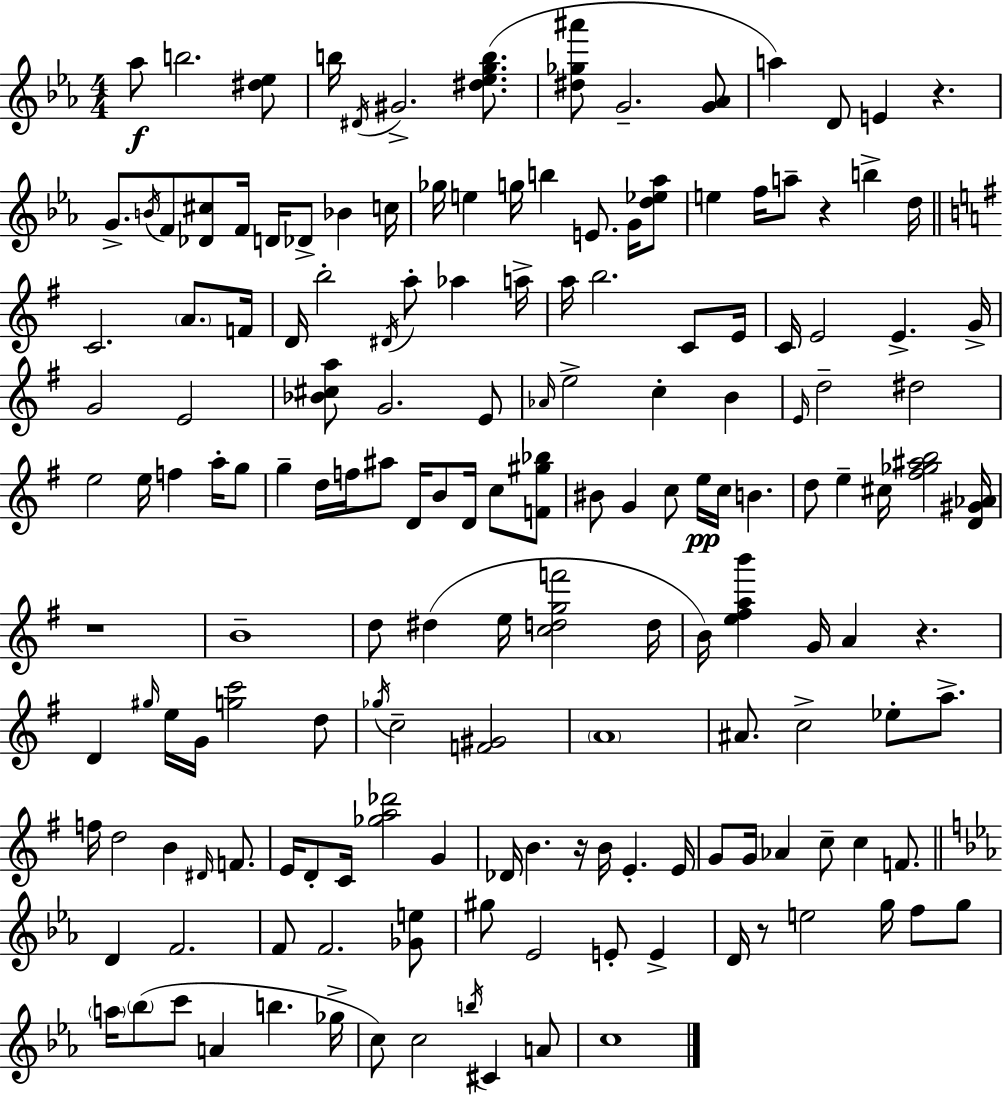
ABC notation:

X:1
T:
M:4/4
L:1/8
K:Eb
!f!a =b6 [^de] | =b/2 {/^D/2} !accent!^G6 ([^de=g=b]3/2 | [^d_g^a'] !tenuto!=G6 [=G_A] | =a2) D =E2 z3 |
!accent!G3/2 {/=B/2} F [_D^c] F/2 =D/2 !accent!_D _B2 =c/2 | _g/2 =e2 =g/2 =b2 =E3/2 =G/2 [d_ea] | =e2 f/2 !tenuto!=a z2 !accent!=b2 d/2 ||
K:G
C6 A3/2 =F/2 | D/2 .b4 {/^D/2} .a _a2 !accent!=a/2 | a/2 b6 C E/2 | C/2 E4 !accent!E3 !accent!G/2 |
G4 E4 | [_B^ca] G6 E | {_A/2} !accent!e4 .c2 B2 | {E/2} !tenuto!d4 ^d4 |
e4 e/2 =f2 .a/2 g | !tenuto!g2 d/2 =f/2 ^a D/2 B D/2 c [=F^g_b] | ^B G2 c !pp!e/2 c/2 =B3 | d !tenuto!e2 ^c/2 [f_g^ab]4 [D^G_A]/2 |
z8 | !tenuto!B8 | d (^d2 e/2 [c=dg=f']4 =d/2 | B/2) [efab']2 G/2 A2 z3 |
D2 {^g/2} e/2 =G/2 [=gc']4 d | {/_g/2} !tenuto!c4 [=F^G]4 | A8 | ^A3/2 !accent!c4 ._e !accent!=a3/2 |
=f/2 d4 B2 {^D/2} =F3/2 | E/2 .D C/2 [_ga_d']4 =G2 | _D/2 B3 z/2 B/2 .E3 E/2 | G G/2 _A2 !tenuto!c c2 =F3/2 ||
K:Eb
D2 F6 | F F6 [_G=e] | ^g E4 .=E !accent!=E2 | D/2 z =e4 g/2 f g |
=a/2 (b c' =A2 =b3 !accent!_g/2 | c) c4 {/=b/2} ^C2 =A | c8 |]